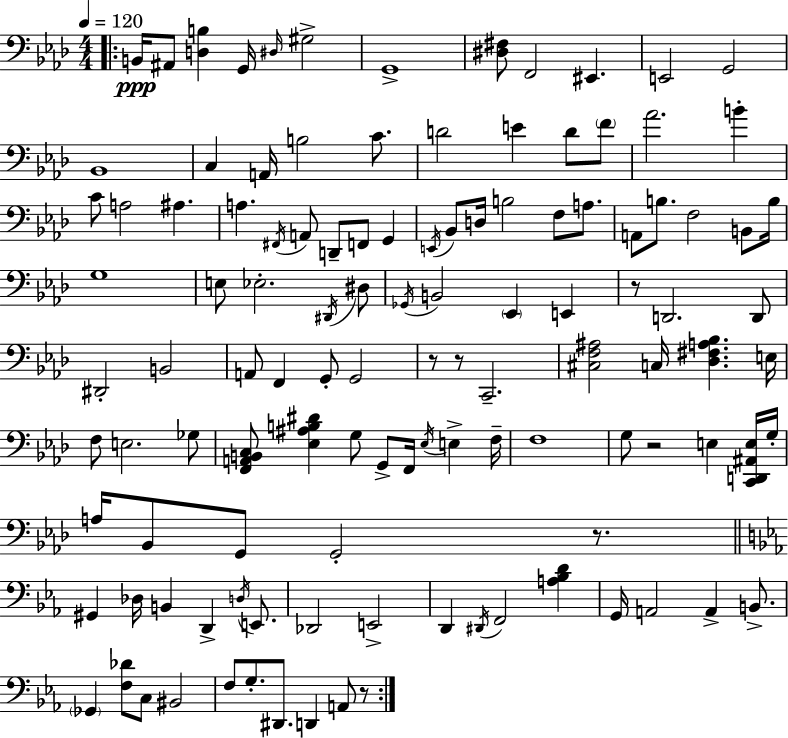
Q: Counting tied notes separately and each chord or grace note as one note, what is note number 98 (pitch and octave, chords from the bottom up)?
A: G2